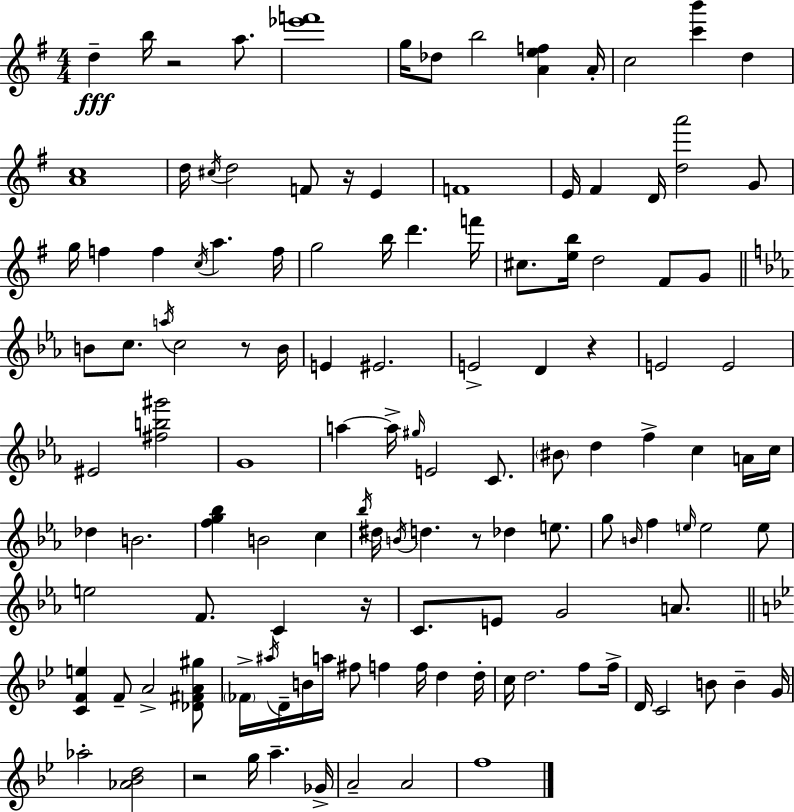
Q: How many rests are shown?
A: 7